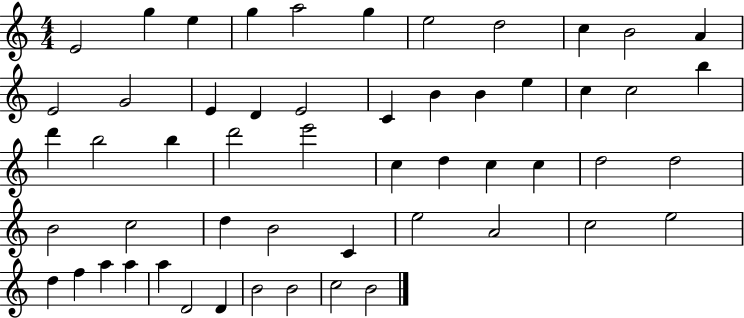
X:1
T:
M:4/4
L:1/8
K:C
E4 g2 e2 | g2 a4 g2 | e4 d4 | c2 B4 A2 |
E4 G4 | E2 D2 E4 | C2 B2 B2 e2 | c2 c4 b2 |
d'2 b4 b2 | d'4 e'4 | c2 d2 c2 c2 | d4 d4 |
B4 c4 | d2 B4 C2 | e4 A4 | c4 e4 |
d2 f2 a2 a2 | a2 D4 D2 | B4 B4 | c4 B4 |]